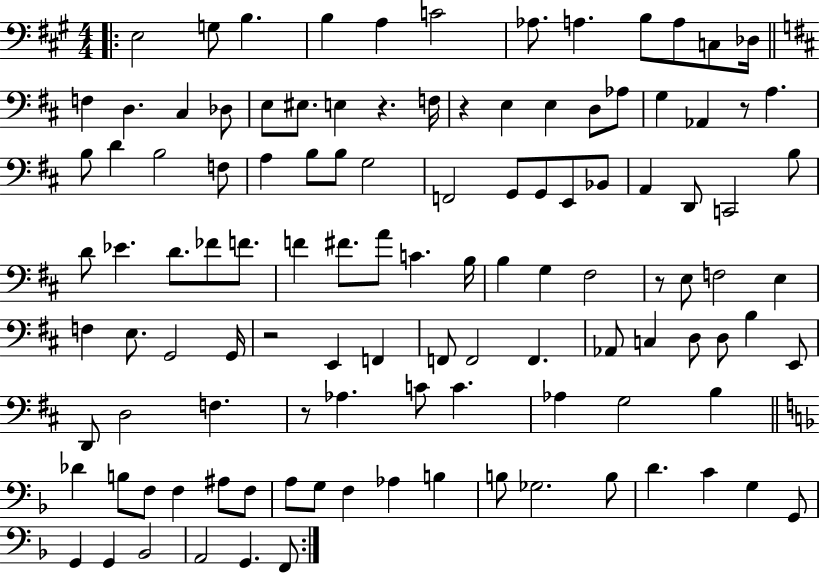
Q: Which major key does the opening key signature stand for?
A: A major